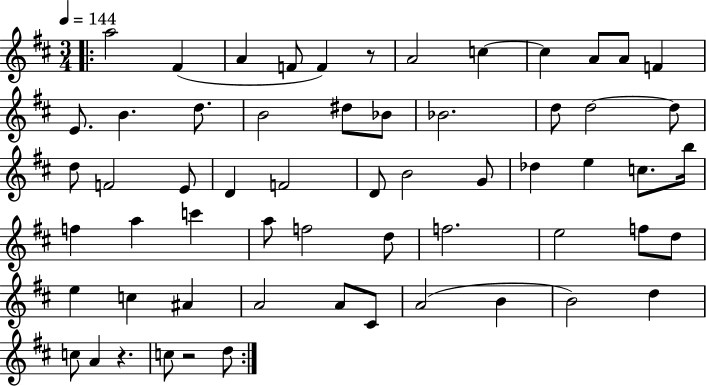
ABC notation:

X:1
T:
M:3/4
L:1/8
Q:1/4=144
K:D
|: a4 (F2 | A2 =F =F2) z | A4 =c2- | =c2 A A =F2 |
E3/2 B3 d3/2 | B4 ^d _B | _B6 | d d4- d |
d =F4 E | D2 =F4 | D B4 G | _d2 e2 =c3/2 b/2 |
=f2 a2 =c'2 | a =f4 d | =f6 | e4 =f d |
e2 =c2 ^A2 | A4 A C | (A4 B2 | B4) d2 |
=c A2 z3 | =c z4 d :|